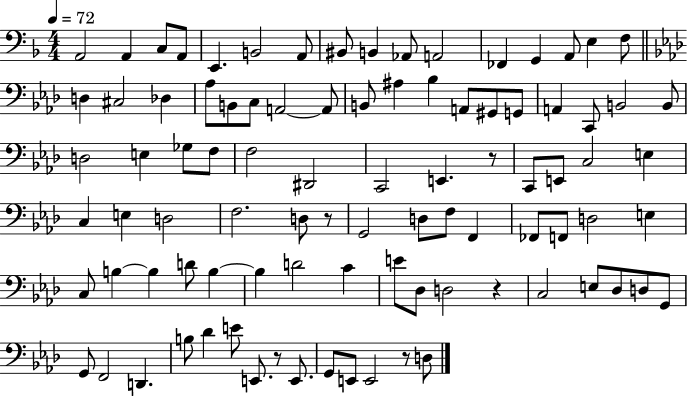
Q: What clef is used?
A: bass